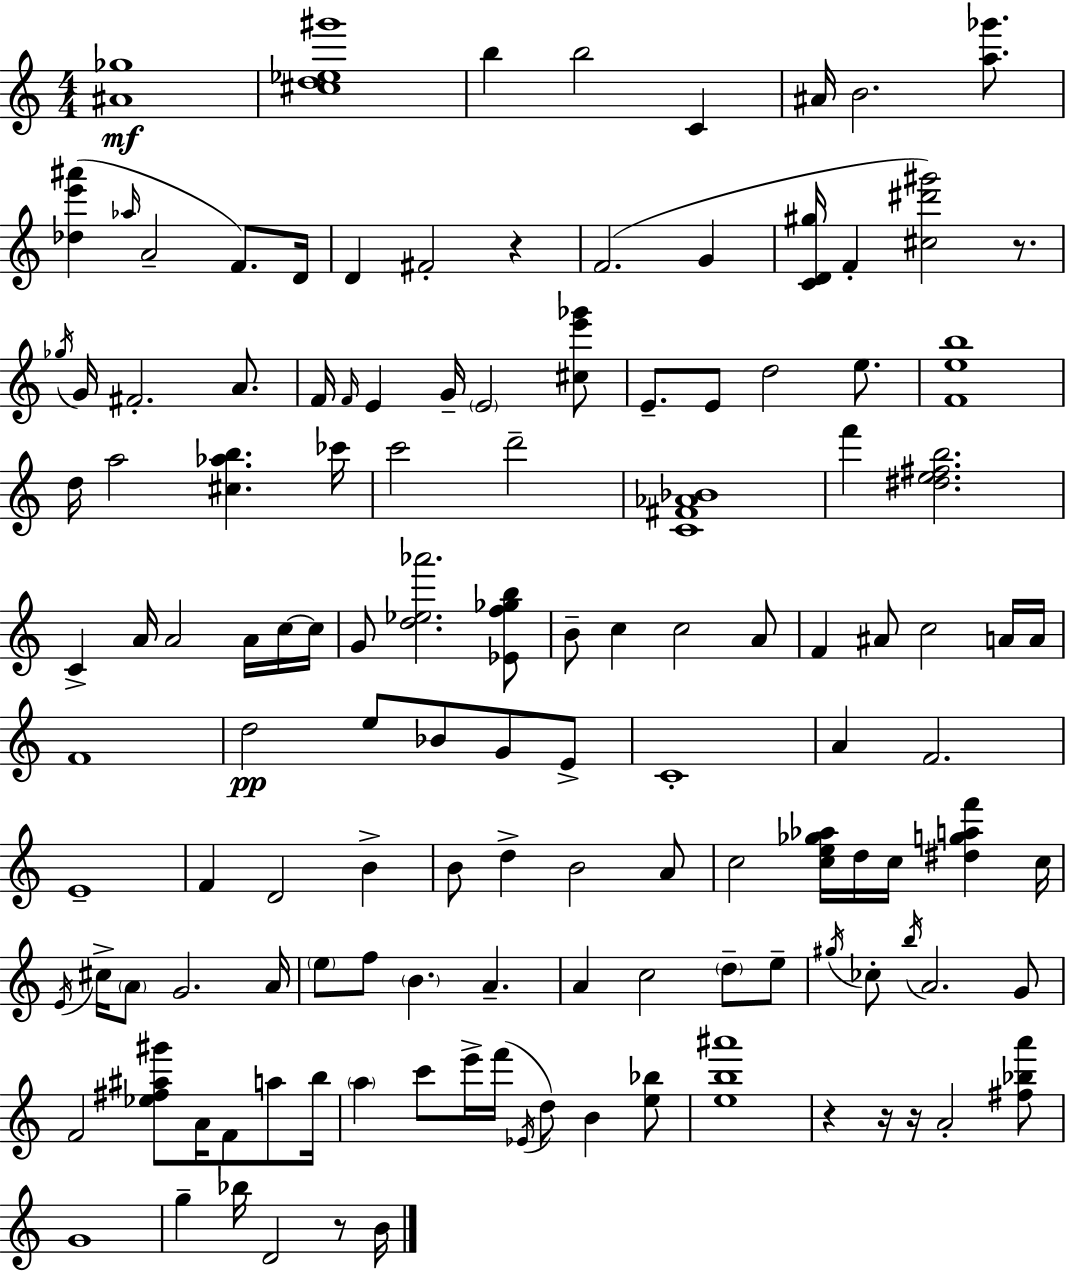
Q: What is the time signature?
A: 4/4